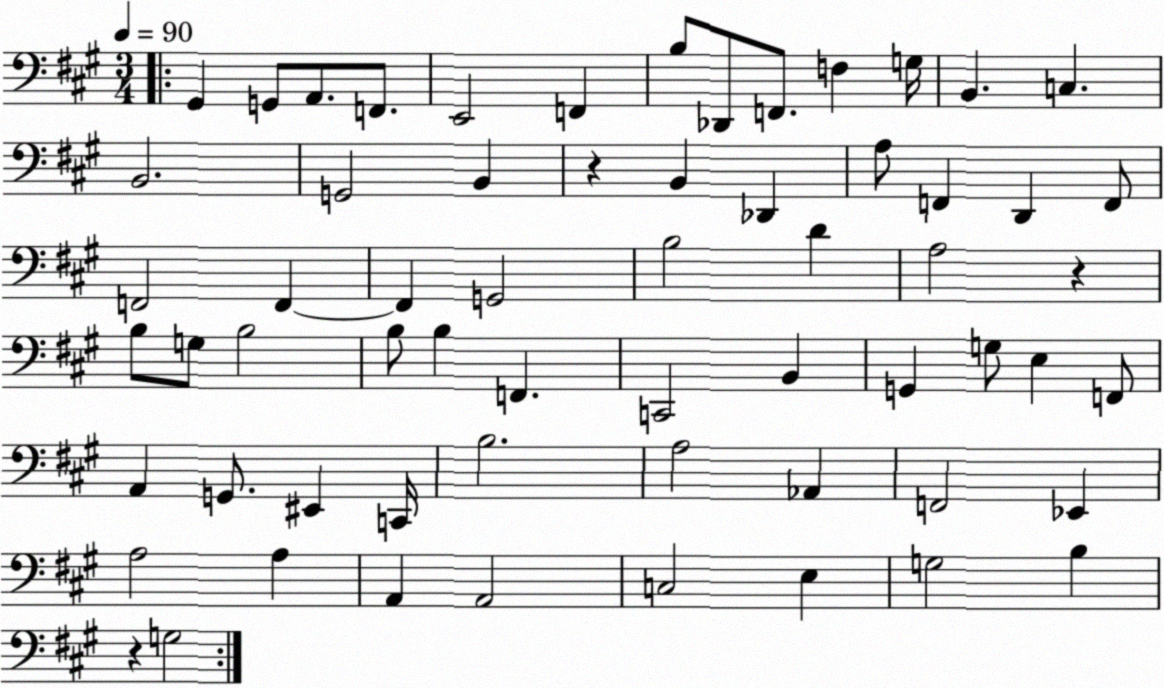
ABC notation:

X:1
T:
M:3/4
L:1/8
Q:1/4=90
K:A clef=bass
|: G,,2 =G,, A,,3/2 =F,,3/2 | E,,4 =F,,2 | B, _D,, =F,,3/2 =F,2 =G,/2 | B,,3 =C,3 |
B,,6 | =G,,4 B,,2 | z2 B,,2 _D,,2 | A, =F,,2 D,,2 =F,, |
=F,,4 =F,,2- | =F,,2 =G,,4 | B,4 D2 | A,4 z2 |
B, =G, B,4 | B, B,2 =F,,3 | =C,,4 B,,2 | =G,,2 =G, E,2 =F,, |
A,,2 =G,,3/2 ^E,,2 =C,,/2 | B,6 | A,4 _A,,2 | =F,,4 _E,,2 |
A,4 A,2 | A,,2 A,,4 | =C,4 E,2 | =G,4 B,2 |
z2 =G,4 :|